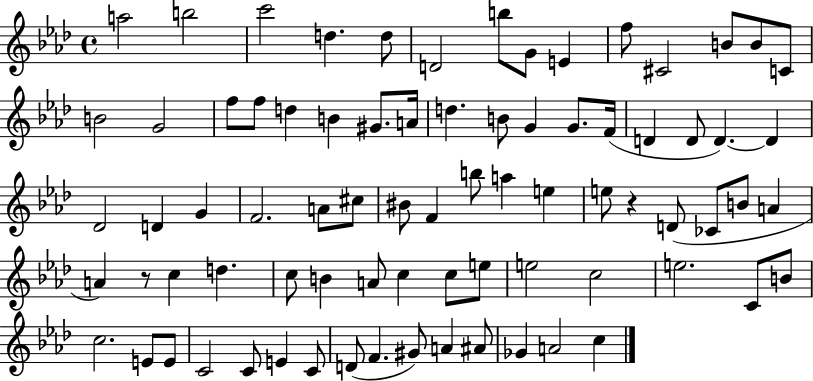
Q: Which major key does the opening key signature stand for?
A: Ab major